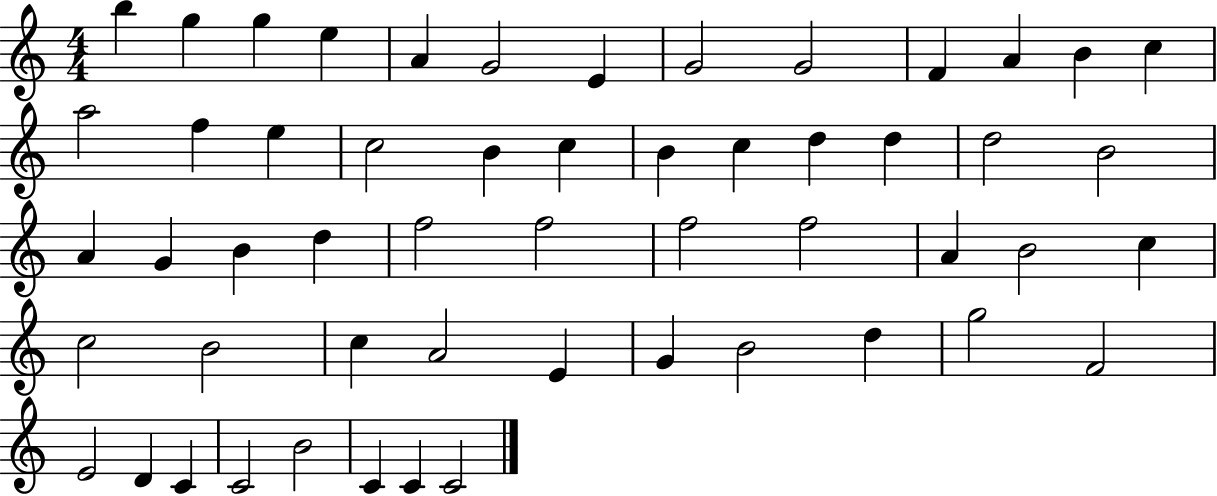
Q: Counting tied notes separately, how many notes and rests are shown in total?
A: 54